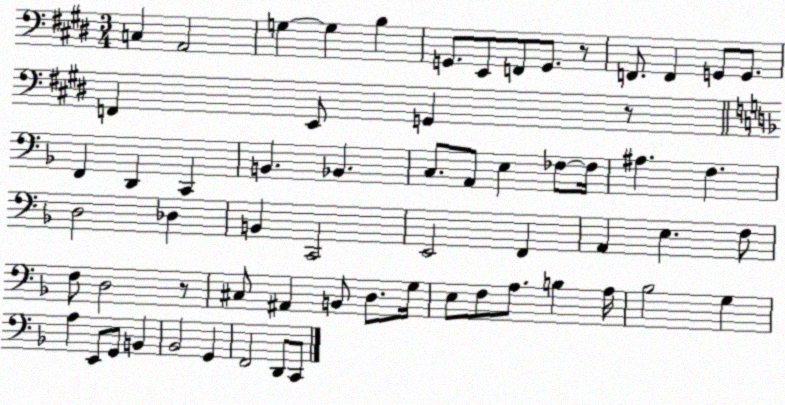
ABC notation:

X:1
T:
M:3/4
L:1/8
K:E clef=bass
=C,2 A,,4 | =G,2- =G,2 B,2 | =G,,3/2 E,, =F,, =G,,3/2 z | =F,,3/2 =F,,2 =G,, =G,,3/2 |
=F,,2 E,, =G,,2 z ||
K:F clef=bass
F,,2 D,,2 C,,2 | =B,,3 _B,,3 | C,3/2 A,, E,2 _F,- _F,/2 | ^A,3 F,3 |
D,4 _D,2 | =B,,2 C,,4 | E,,4 F,,2 | A,,2 E,3 F, |
F, D,4 z | ^C, ^A,,2 =B,, D,3/2 G,/2 | E, F, A,3/2 =B,2 A,/2 | B,4 G,2 |
A,2 E,, G,, =B,,2 | B,,4 G,,2 | F,,4 D,, C,, |]